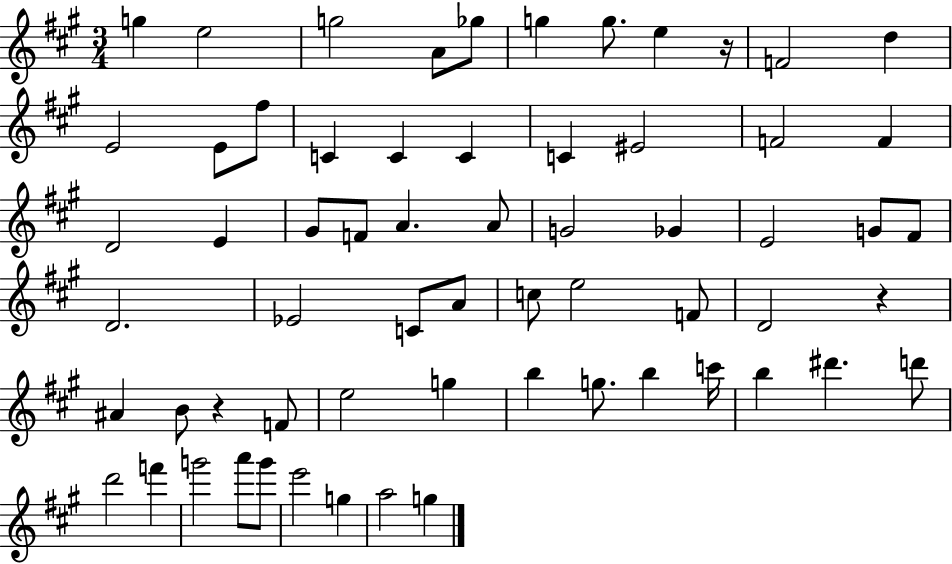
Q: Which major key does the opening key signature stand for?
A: A major